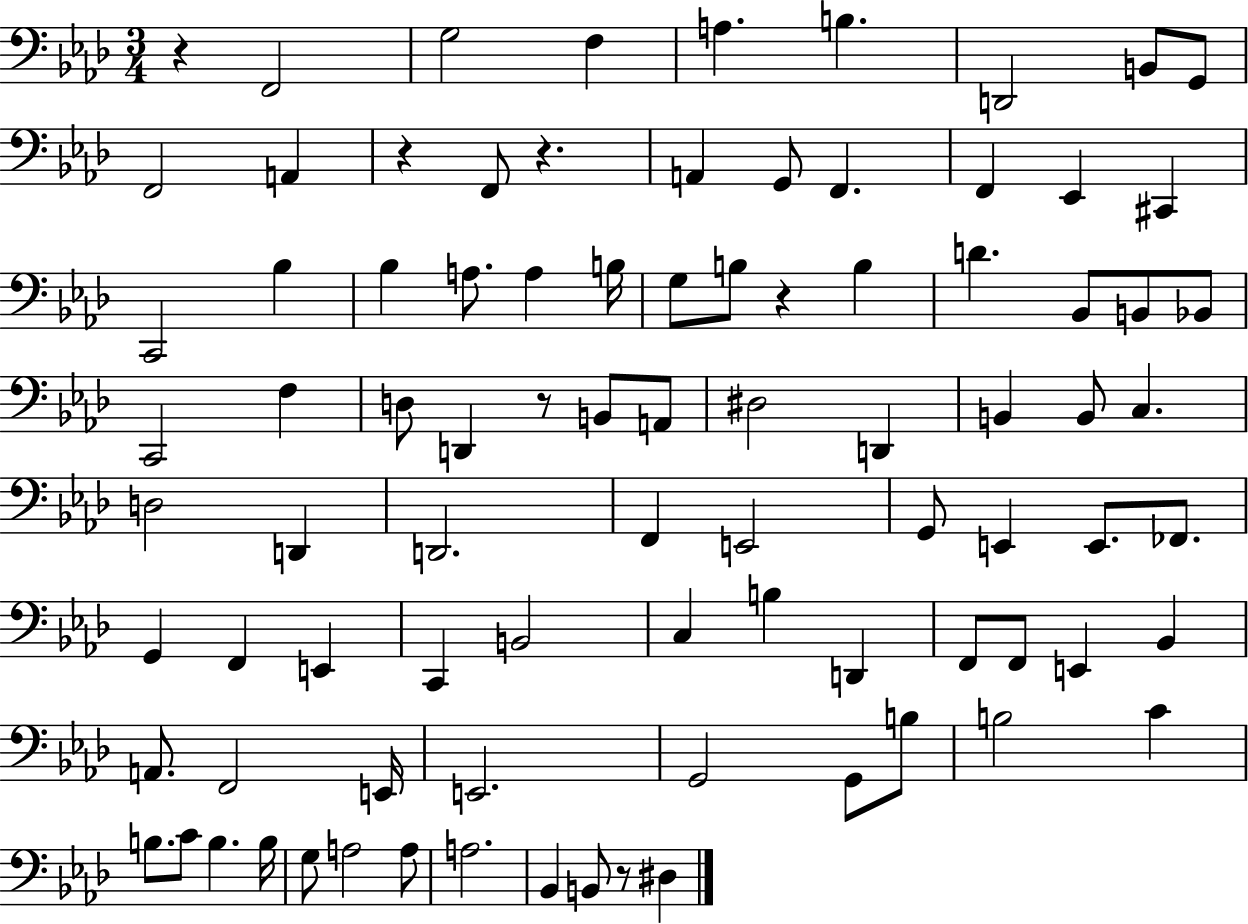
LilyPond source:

{
  \clef bass
  \numericTimeSignature
  \time 3/4
  \key aes \major
  r4 f,2 | g2 f4 | a4. b4. | d,2 b,8 g,8 | \break f,2 a,4 | r4 f,8 r4. | a,4 g,8 f,4. | f,4 ees,4 cis,4 | \break c,2 bes4 | bes4 a8. a4 b16 | g8 b8 r4 b4 | d'4. bes,8 b,8 bes,8 | \break c,2 f4 | d8 d,4 r8 b,8 a,8 | dis2 d,4 | b,4 b,8 c4. | \break d2 d,4 | d,2. | f,4 e,2 | g,8 e,4 e,8. fes,8. | \break g,4 f,4 e,4 | c,4 b,2 | c4 b4 d,4 | f,8 f,8 e,4 bes,4 | \break a,8. f,2 e,16 | e,2. | g,2 g,8 b8 | b2 c'4 | \break b8. c'8 b4. b16 | g8 a2 a8 | a2. | bes,4 b,8 r8 dis4 | \break \bar "|."
}